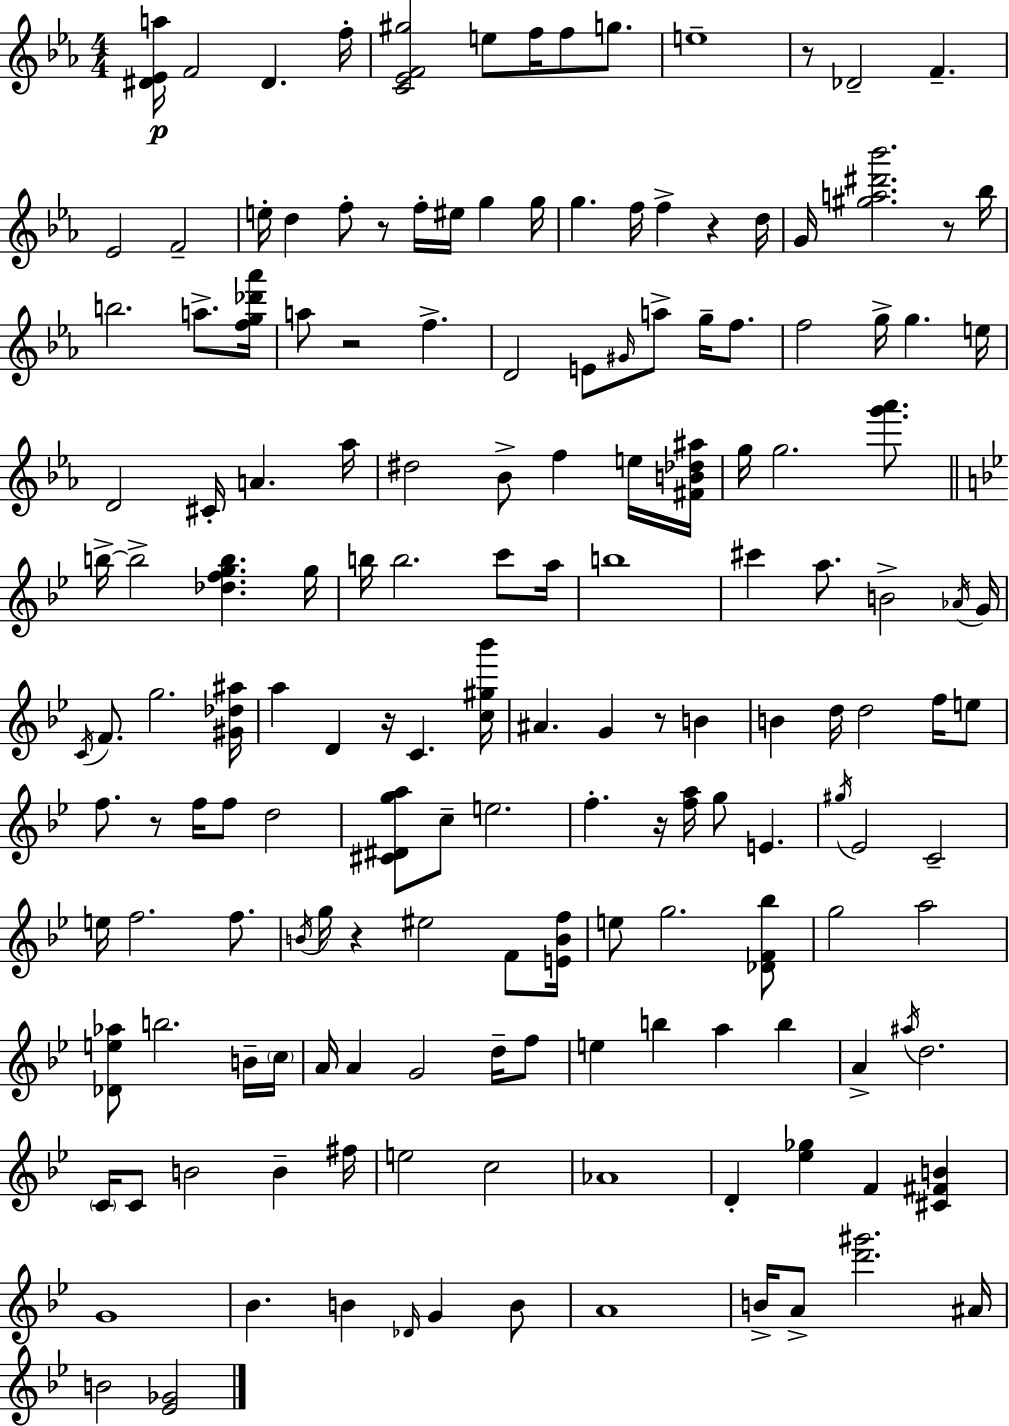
{
  \clef treble
  \numericTimeSignature
  \time 4/4
  \key ees \major
  <dis' ees' a''>16\p f'2 dis'4. f''16-. | <c' ees' f' gis''>2 e''8 f''16 f''8 g''8. | e''1-- | r8 des'2-- f'4.-- | \break ees'2 f'2-- | e''16-. d''4 f''8-. r8 f''16-. eis''16 g''4 g''16 | g''4. f''16 f''4-> r4 d''16 | g'16 <gis'' a'' dis''' bes'''>2. r8 bes''16 | \break b''2. a''8.-> <f'' g'' des''' aes'''>16 | a''8 r2 f''4.-> | d'2 e'8 \grace { gis'16 } a''8-> g''16-- f''8. | f''2 g''16-> g''4. e''16 | \break d'2 cis'16-. a'4. aes''16 | dis''2 bes'8-> f''4 e''16 <fis' b' des'' ais''>16 | g''16 g''2. <g''' aes'''>8. | \bar "||" \break \key bes \major b''16->~ b''2-> <des'' f'' g'' b''>4. g''16 | b''16 b''2. c'''8 a''16 | b''1 | cis'''4 a''8. b'2-> \acciaccatura { aes'16 } g'16 | \break \acciaccatura { c'16 } f'8. g''2. <gis' des'' ais''>16 | a''4 d'4 r16 c'4. <c'' gis'' bes'''>16 | ais'4. g'4 r8 b'4 | b'4 d''16 d''2 f''16 e''8 | \break f''8. r8 f''16 f''8 d''2 | <cis' dis' g'' a''>8 c''8-- e''2. | f''4.-. r16 <f'' a''>16 g''8 e'4. | \acciaccatura { gis''16 } ees'2 c'2-- | \break e''16 f''2. f''8. | \acciaccatura { b'16 } g''16 r4 eis''2 f'8 <e' b' f''>16 | e''8 g''2. <des' f' bes''>8 | g''2 a''2 | \break <des' e'' aes''>8 b''2. b'16-- \parenthesize c''16 | a'16 a'4 g'2 d''16-- f''8 | e''4 b''4 a''4 b''4 | a'4-> \acciaccatura { ais''16 } d''2. | \break \parenthesize c'16 c'8 b'2 b'4-- fis''16 | e''2 c''2 | aes'1 | d'4-. <ees'' ges''>4 f'4 <cis' fis' b'>4 | \break g'1 | bes'4. b'4 \grace { des'16 } g'4 b'8 | a'1 | b'16-> a'8-> <d''' gis'''>2. ais'16 | \break b'2 <ees' ges'>2 | \bar "|."
}